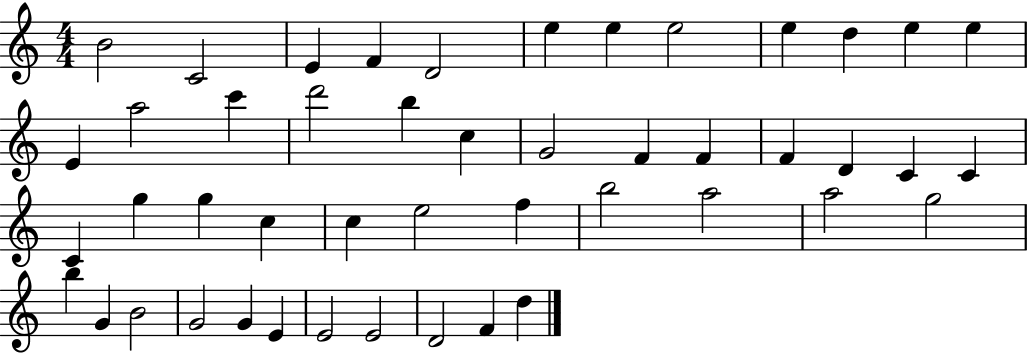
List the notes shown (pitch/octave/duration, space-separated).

B4/h C4/h E4/q F4/q D4/h E5/q E5/q E5/h E5/q D5/q E5/q E5/q E4/q A5/h C6/q D6/h B5/q C5/q G4/h F4/q F4/q F4/q D4/q C4/q C4/q C4/q G5/q G5/q C5/q C5/q E5/h F5/q B5/h A5/h A5/h G5/h B5/q G4/q B4/h G4/h G4/q E4/q E4/h E4/h D4/h F4/q D5/q